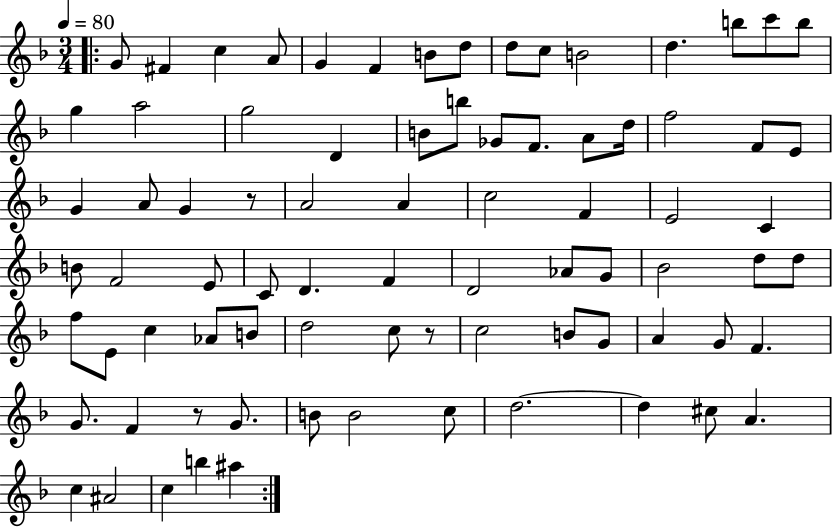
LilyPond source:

{
  \clef treble
  \numericTimeSignature
  \time 3/4
  \key f \major
  \tempo 4 = 80
  \repeat volta 2 { \bar ".|:" g'8 fis'4 c''4 a'8 | g'4 f'4 b'8 d''8 | d''8 c''8 b'2 | d''4. b''8 c'''8 b''8 | \break g''4 a''2 | g''2 d'4 | b'8 b''8 ges'8 f'8. a'8 d''16 | f''2 f'8 e'8 | \break g'4 a'8 g'4 r8 | a'2 a'4 | c''2 f'4 | e'2 c'4 | \break b'8 f'2 e'8 | c'8 d'4. f'4 | d'2 aes'8 g'8 | bes'2 d''8 d''8 | \break f''8 e'8 c''4 aes'8 b'8 | d''2 c''8 r8 | c''2 b'8 g'8 | a'4 g'8 f'4. | \break g'8. f'4 r8 g'8. | b'8 b'2 c''8 | d''2.~ | d''4 cis''8 a'4. | \break c''4 ais'2 | c''4 b''4 ais''4 | }
}